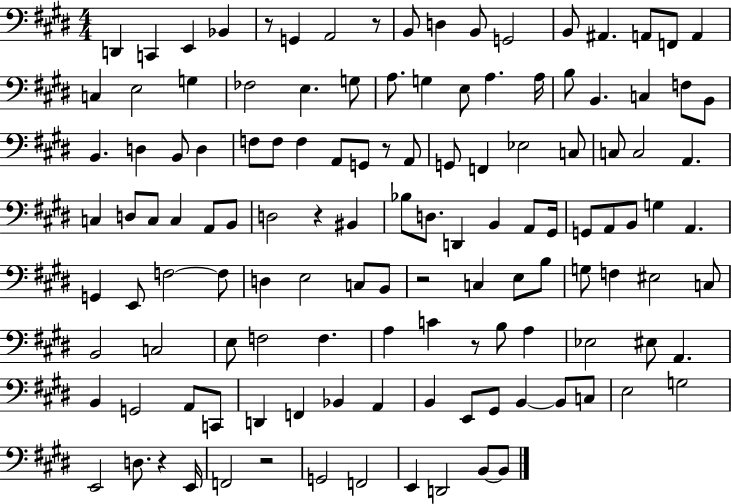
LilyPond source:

{
  \clef bass
  \numericTimeSignature
  \time 4/4
  \key e \major
  d,4 c,4 e,4 bes,4 | r8 g,4 a,2 r8 | b,8 d4 b,8 g,2 | b,8 ais,4. a,8 f,8 a,4 | \break c4 e2 g4 | fes2 e4. g8 | a8. g4 e8 a4. a16 | b8 b,4. c4 f8 b,8 | \break b,4. d4 b,8 d4 | f8 f8 f4 a,8 g,8 r8 a,8 | g,8 f,4 ees2 c8 | c8 c2 a,4. | \break c4 d8 c8 c4 a,8 b,8 | d2 r4 bis,4 | bes8 d8. d,4 b,4 a,8 gis,16 | g,8 a,8 b,8 g4 a,4. | \break g,4 e,8 f2~ f8 | d4 e2 c8 b,8 | r2 c4 e8 b8 | g8 f4 eis2 c8 | \break b,2 c2 | e8 f2 f4. | a4 c'4 r8 b8 a4 | ees2 eis8 a,4. | \break b,4 g,2 a,8 c,8 | d,4 f,4 bes,4 a,4 | b,4 e,8 gis,8 b,4~ b,8 c8 | e2 g2 | \break e,2 d8. r4 e,16 | f,2 r2 | g,2 f,2 | e,4 d,2 b,8~ b,8 | \break \bar "|."
}